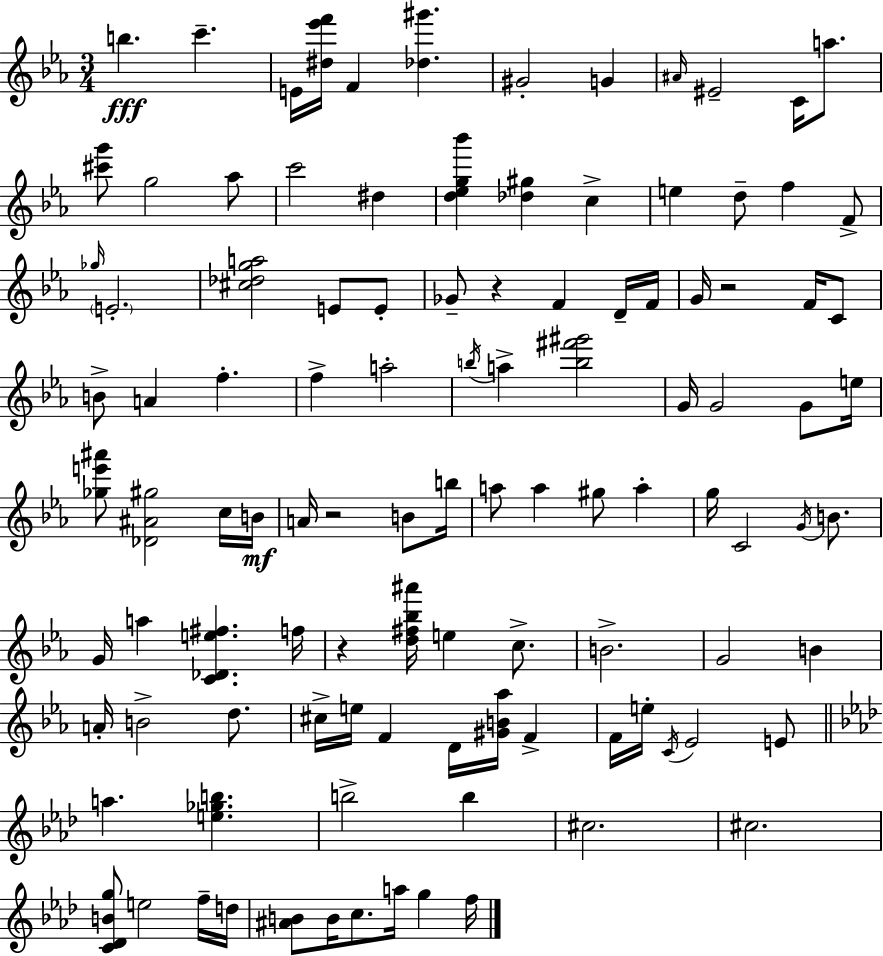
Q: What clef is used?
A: treble